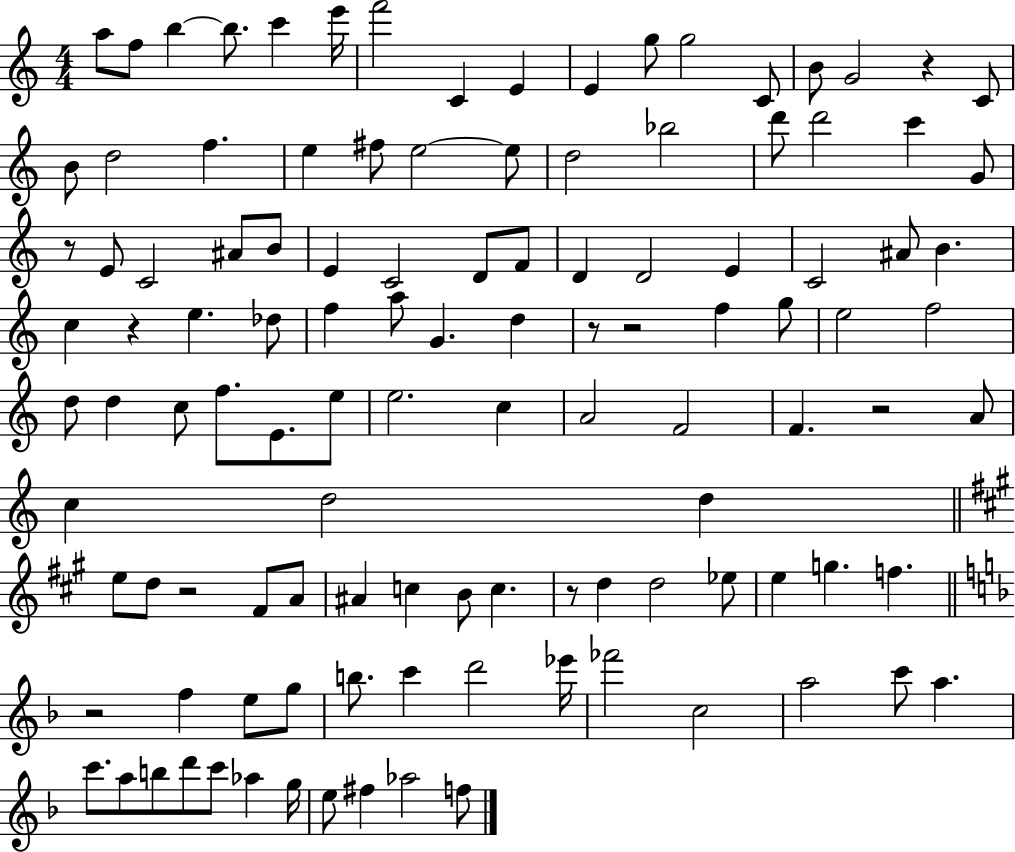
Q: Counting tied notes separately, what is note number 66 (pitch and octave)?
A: A4